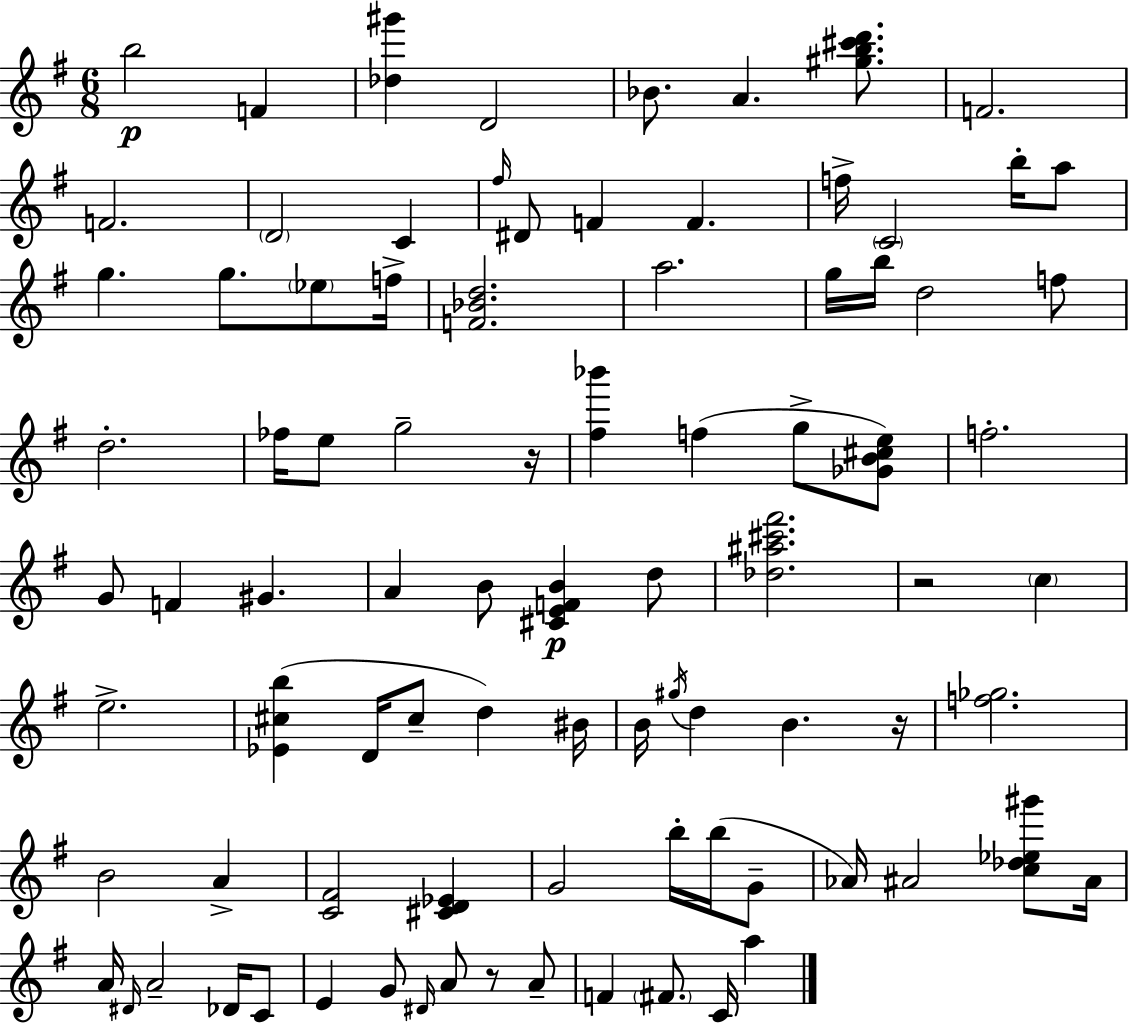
{
  \clef treble
  \numericTimeSignature
  \time 6/8
  \key g \major
  b''2\p f'4 | <des'' gis'''>4 d'2 | bes'8. a'4. <gis'' b'' cis''' d'''>8. | f'2. | \break f'2. | \parenthesize d'2 c'4 | \grace { fis''16 } dis'8 f'4 f'4. | f''16-> \parenthesize c'2 b''16-. a''8 | \break g''4. g''8. \parenthesize ees''8 f''16-> | <f' bes' d''>2. | a''2. | g''16 b''16 d''2 f''8 | \break d''2.-. | fes''16 e''8 g''2-- r16 | <fis'' bes'''>4 f''4( g''8-> <ges' b' cis'' e''>8) | f''2.-. | \break g'8 f'4 gis'4. | a'4 b'8 <cis' e' f' b'>4\p d''8 | <des'' ais'' cis''' fis'''>2. | r2 \parenthesize c''4 | \break e''2.-> | <ees' cis'' b''>4( d'16 cis''8-- d''4) bis'16 | b'16 \acciaccatura { gis''16 } d''4 b'4. r16 | <f'' ges''>2. | \break b'2 a'4-> | <c' fis'>2 <cis' d' ees'>4 | g'2 b''16-. b''16( g'8-- | aes'16) ais'2 <c'' des'' ees'' gis'''>8 ais'16 | \break a'16 \grace { dis'16 } a'2-- des'16 c'8 | e'4 g'8 \grace { dis'16 } a'8 r8 a'8-- | f'4 \parenthesize fis'8. c'16 a''4 | \bar "|."
}